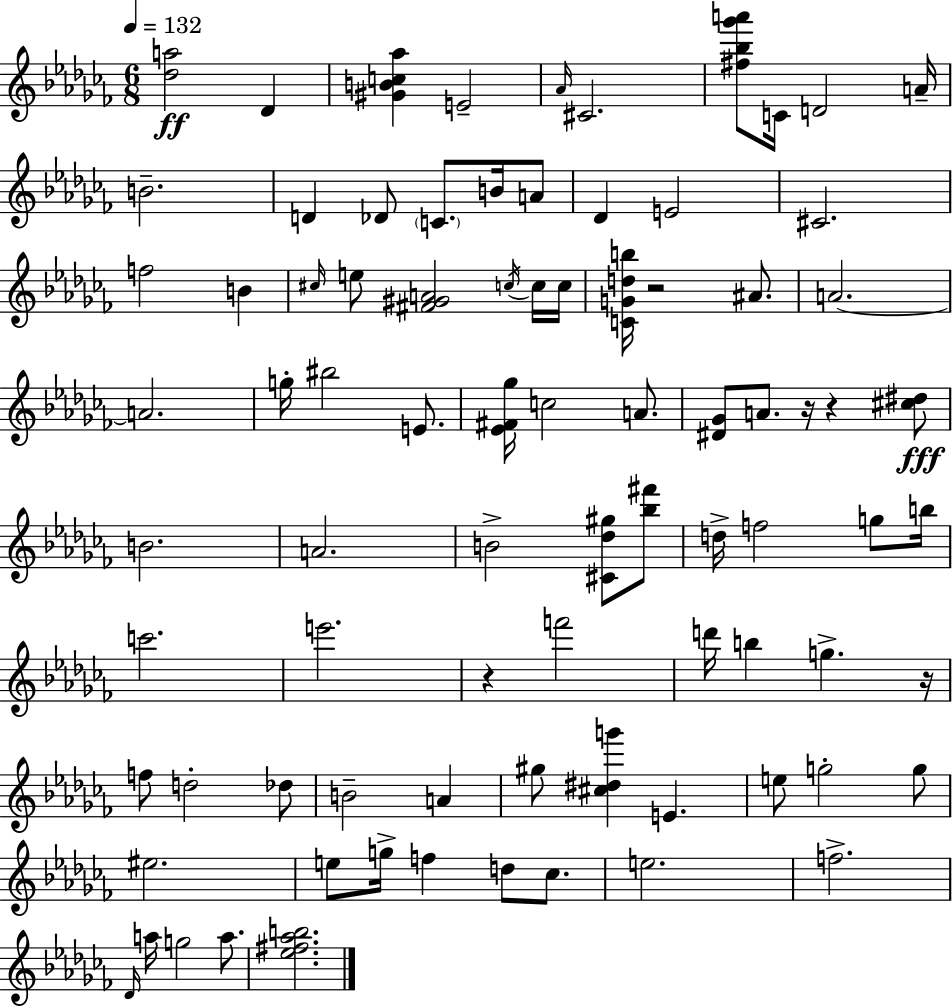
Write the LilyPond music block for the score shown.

{
  \clef treble
  \numericTimeSignature
  \time 6/8
  \key aes \minor
  \tempo 4 = 132
  <des'' a''>2\ff des'4 | <gis' b' c'' aes''>4 e'2-- | \grace { aes'16 } cis'2. | <fis'' bes'' ges''' a'''>8 c'16 d'2 a'16-- | \break b'2.-- | d'4 des'8 \parenthesize c'8. b'16 a'8 | des'4 e'2 | cis'2. | \break f''2 b'4 | \grace { cis''16 } e''8 <fis' gis' a'>2 \acciaccatura { c''16 } c''16 c''16 | <c' g' d'' b''>16 r2 ais'8. | a'2.~ | \break a'2. | g''16-. bis''2 e'8. | <ees' fis' ges''>16 c''2 a'8. | <dis' ges'>8 a'8. r16 r4 <cis'' dis''>8\fff | \break b'2. | a'2. | b'2-> <cis' des'' gis''>8 <bes'' fis'''>8 | d''16-> f''2 g''8 b''16 | \break c'''2. | e'''2. | r4 f'''2 | d'''16 b''4 g''4.-> r16 | \break f''8 d''2-. des''8 | b'2-- a'4 | gis''8 <cis'' dis'' g'''>4 e'4. | e''8 g''2-. g''8 | \break eis''2. | e''8 g''16-> f''4 d''8 ces''8. | e''2. | f''2.-> | \break \grace { des'16 } a''16 g''2 a''8. | <ees'' fis'' aes'' b''>2. | \bar "|."
}